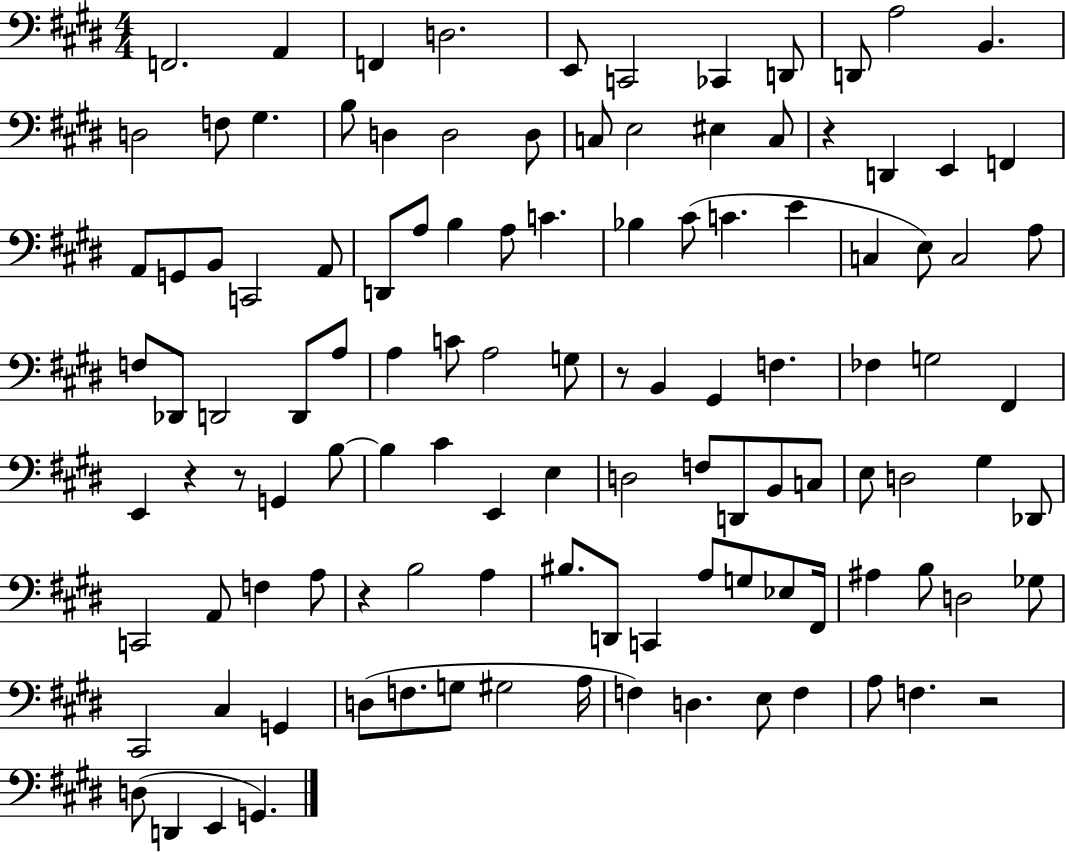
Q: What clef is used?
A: bass